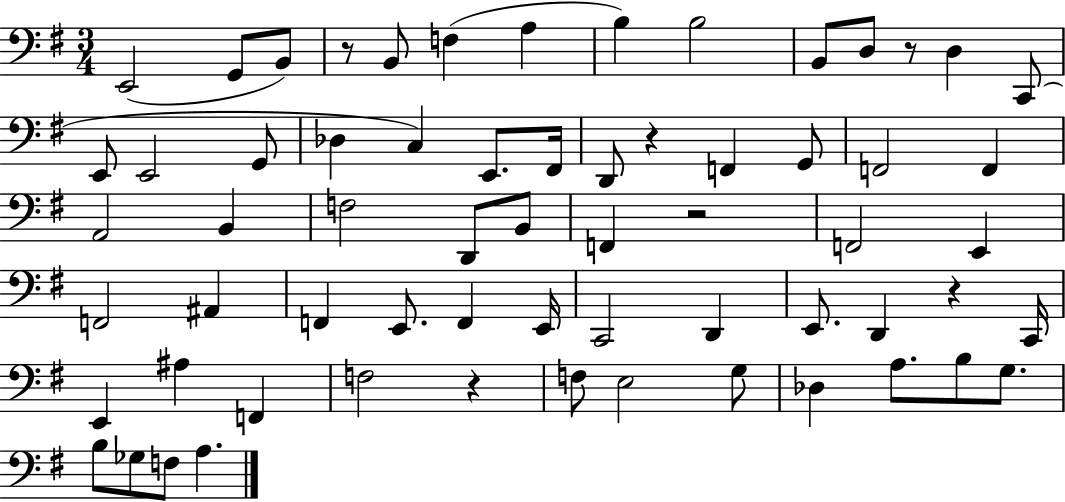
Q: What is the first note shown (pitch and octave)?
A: E2